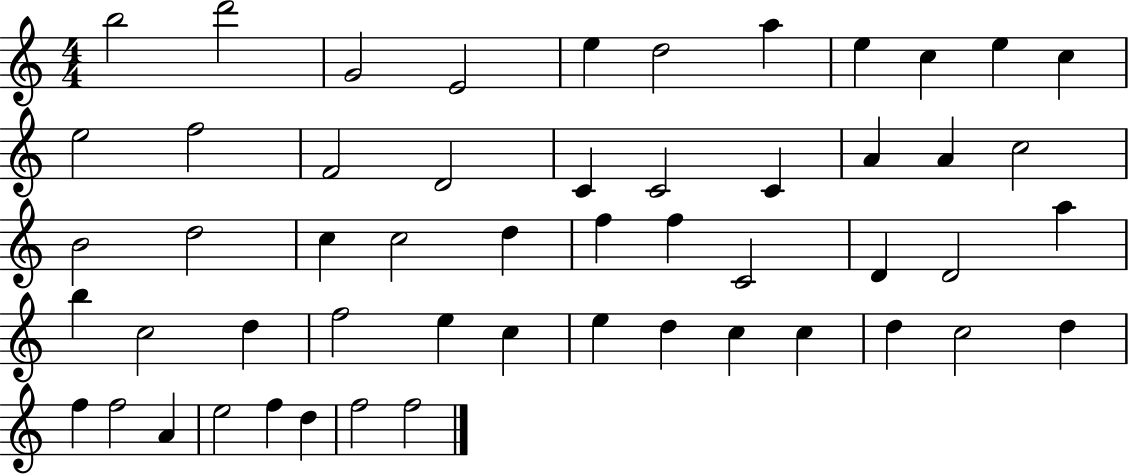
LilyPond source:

{
  \clef treble
  \numericTimeSignature
  \time 4/4
  \key c \major
  b''2 d'''2 | g'2 e'2 | e''4 d''2 a''4 | e''4 c''4 e''4 c''4 | \break e''2 f''2 | f'2 d'2 | c'4 c'2 c'4 | a'4 a'4 c''2 | \break b'2 d''2 | c''4 c''2 d''4 | f''4 f''4 c'2 | d'4 d'2 a''4 | \break b''4 c''2 d''4 | f''2 e''4 c''4 | e''4 d''4 c''4 c''4 | d''4 c''2 d''4 | \break f''4 f''2 a'4 | e''2 f''4 d''4 | f''2 f''2 | \bar "|."
}